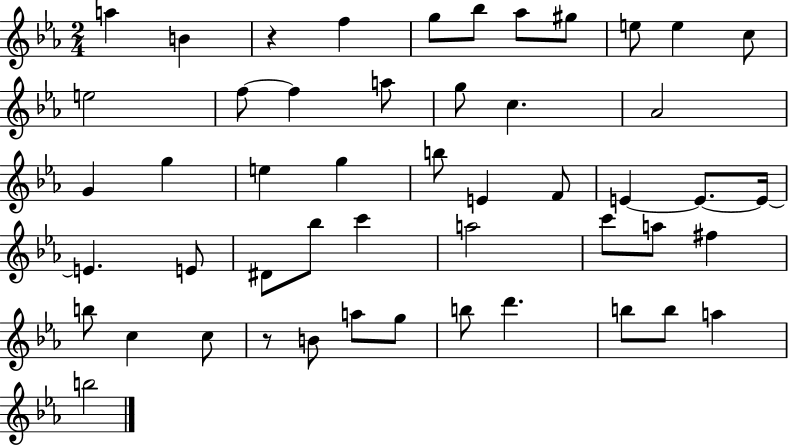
A5/q B4/q R/q F5/q G5/e Bb5/e Ab5/e G#5/e E5/e E5/q C5/e E5/h F5/e F5/q A5/e G5/e C5/q. Ab4/h G4/q G5/q E5/q G5/q B5/e E4/q F4/e E4/q E4/e. E4/s E4/q. E4/e D#4/e Bb5/e C6/q A5/h C6/e A5/e F#5/q B5/e C5/q C5/e R/e B4/e A5/e G5/e B5/e D6/q. B5/e B5/e A5/q B5/h